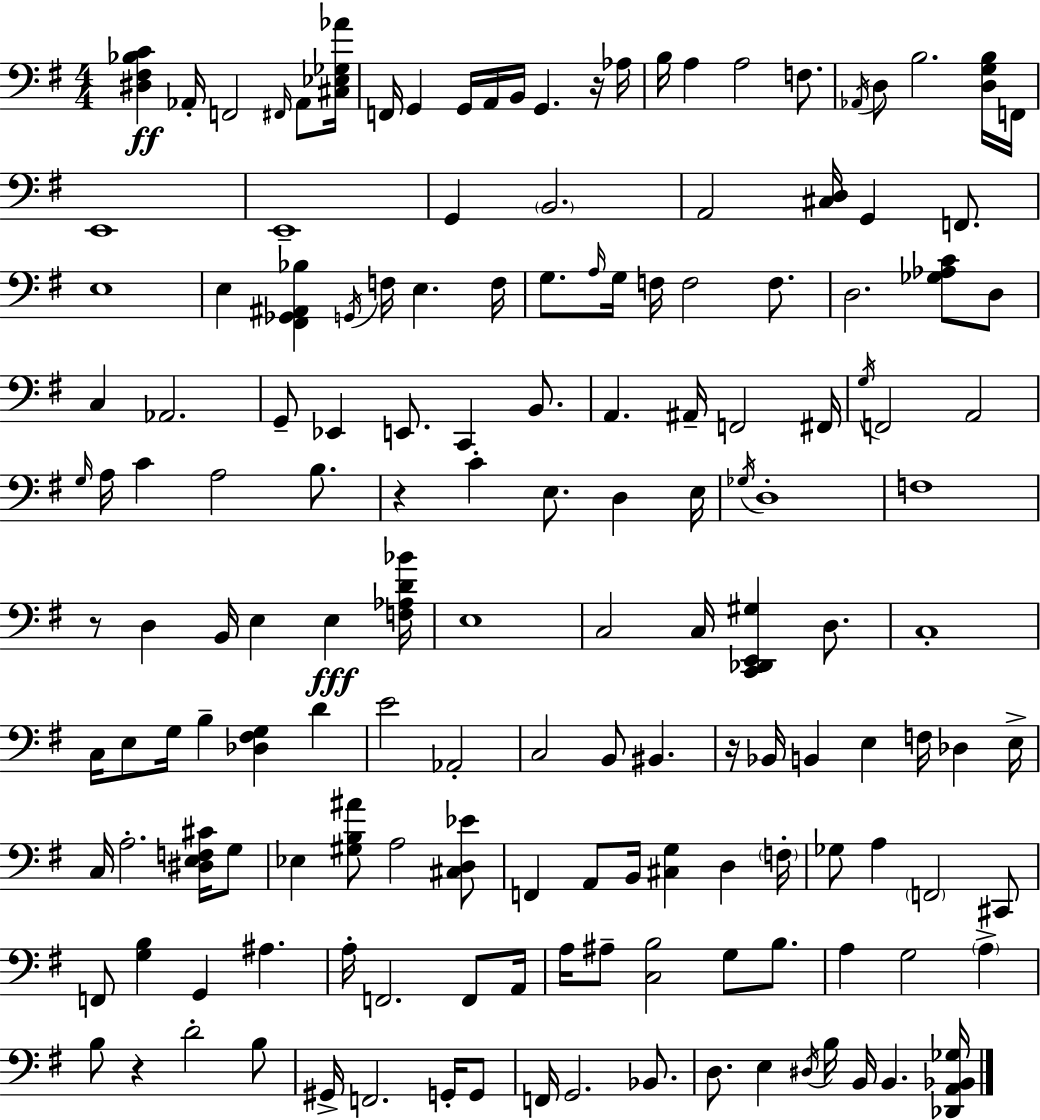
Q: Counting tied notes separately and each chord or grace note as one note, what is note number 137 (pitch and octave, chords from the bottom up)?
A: B3